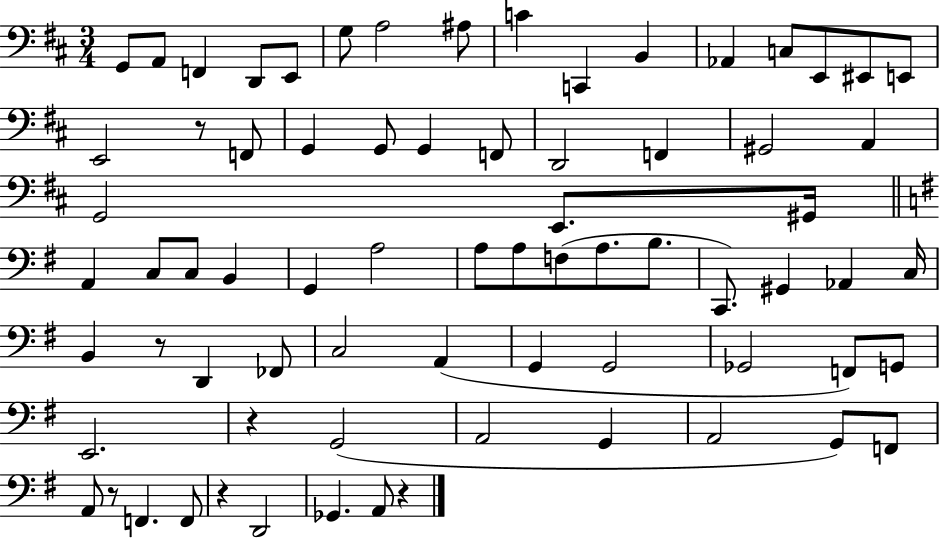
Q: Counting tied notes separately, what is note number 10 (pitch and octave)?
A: C2